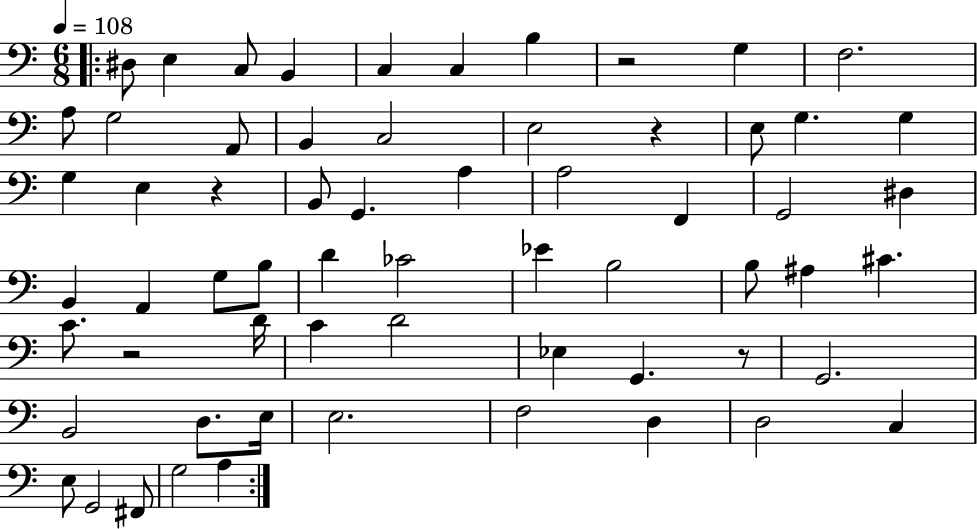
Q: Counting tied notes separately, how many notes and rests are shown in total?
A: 63